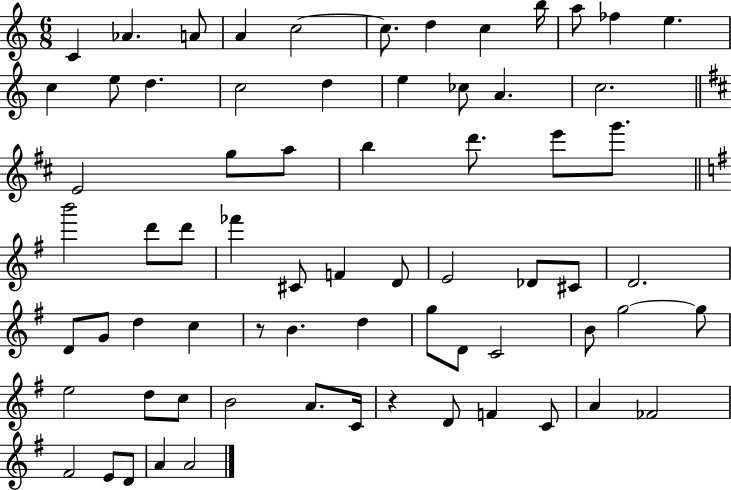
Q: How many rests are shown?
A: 2